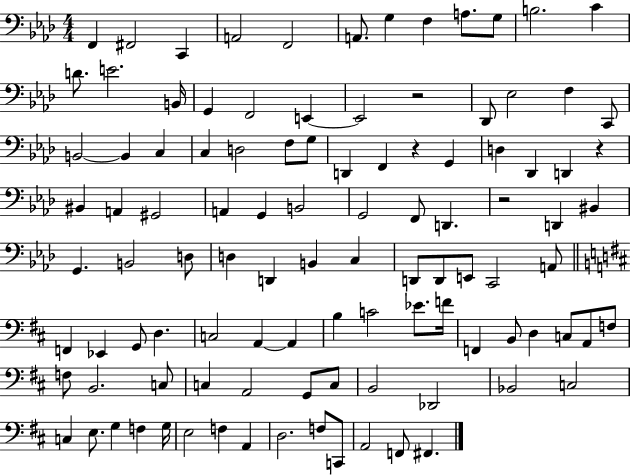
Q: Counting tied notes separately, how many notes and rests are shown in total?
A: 105